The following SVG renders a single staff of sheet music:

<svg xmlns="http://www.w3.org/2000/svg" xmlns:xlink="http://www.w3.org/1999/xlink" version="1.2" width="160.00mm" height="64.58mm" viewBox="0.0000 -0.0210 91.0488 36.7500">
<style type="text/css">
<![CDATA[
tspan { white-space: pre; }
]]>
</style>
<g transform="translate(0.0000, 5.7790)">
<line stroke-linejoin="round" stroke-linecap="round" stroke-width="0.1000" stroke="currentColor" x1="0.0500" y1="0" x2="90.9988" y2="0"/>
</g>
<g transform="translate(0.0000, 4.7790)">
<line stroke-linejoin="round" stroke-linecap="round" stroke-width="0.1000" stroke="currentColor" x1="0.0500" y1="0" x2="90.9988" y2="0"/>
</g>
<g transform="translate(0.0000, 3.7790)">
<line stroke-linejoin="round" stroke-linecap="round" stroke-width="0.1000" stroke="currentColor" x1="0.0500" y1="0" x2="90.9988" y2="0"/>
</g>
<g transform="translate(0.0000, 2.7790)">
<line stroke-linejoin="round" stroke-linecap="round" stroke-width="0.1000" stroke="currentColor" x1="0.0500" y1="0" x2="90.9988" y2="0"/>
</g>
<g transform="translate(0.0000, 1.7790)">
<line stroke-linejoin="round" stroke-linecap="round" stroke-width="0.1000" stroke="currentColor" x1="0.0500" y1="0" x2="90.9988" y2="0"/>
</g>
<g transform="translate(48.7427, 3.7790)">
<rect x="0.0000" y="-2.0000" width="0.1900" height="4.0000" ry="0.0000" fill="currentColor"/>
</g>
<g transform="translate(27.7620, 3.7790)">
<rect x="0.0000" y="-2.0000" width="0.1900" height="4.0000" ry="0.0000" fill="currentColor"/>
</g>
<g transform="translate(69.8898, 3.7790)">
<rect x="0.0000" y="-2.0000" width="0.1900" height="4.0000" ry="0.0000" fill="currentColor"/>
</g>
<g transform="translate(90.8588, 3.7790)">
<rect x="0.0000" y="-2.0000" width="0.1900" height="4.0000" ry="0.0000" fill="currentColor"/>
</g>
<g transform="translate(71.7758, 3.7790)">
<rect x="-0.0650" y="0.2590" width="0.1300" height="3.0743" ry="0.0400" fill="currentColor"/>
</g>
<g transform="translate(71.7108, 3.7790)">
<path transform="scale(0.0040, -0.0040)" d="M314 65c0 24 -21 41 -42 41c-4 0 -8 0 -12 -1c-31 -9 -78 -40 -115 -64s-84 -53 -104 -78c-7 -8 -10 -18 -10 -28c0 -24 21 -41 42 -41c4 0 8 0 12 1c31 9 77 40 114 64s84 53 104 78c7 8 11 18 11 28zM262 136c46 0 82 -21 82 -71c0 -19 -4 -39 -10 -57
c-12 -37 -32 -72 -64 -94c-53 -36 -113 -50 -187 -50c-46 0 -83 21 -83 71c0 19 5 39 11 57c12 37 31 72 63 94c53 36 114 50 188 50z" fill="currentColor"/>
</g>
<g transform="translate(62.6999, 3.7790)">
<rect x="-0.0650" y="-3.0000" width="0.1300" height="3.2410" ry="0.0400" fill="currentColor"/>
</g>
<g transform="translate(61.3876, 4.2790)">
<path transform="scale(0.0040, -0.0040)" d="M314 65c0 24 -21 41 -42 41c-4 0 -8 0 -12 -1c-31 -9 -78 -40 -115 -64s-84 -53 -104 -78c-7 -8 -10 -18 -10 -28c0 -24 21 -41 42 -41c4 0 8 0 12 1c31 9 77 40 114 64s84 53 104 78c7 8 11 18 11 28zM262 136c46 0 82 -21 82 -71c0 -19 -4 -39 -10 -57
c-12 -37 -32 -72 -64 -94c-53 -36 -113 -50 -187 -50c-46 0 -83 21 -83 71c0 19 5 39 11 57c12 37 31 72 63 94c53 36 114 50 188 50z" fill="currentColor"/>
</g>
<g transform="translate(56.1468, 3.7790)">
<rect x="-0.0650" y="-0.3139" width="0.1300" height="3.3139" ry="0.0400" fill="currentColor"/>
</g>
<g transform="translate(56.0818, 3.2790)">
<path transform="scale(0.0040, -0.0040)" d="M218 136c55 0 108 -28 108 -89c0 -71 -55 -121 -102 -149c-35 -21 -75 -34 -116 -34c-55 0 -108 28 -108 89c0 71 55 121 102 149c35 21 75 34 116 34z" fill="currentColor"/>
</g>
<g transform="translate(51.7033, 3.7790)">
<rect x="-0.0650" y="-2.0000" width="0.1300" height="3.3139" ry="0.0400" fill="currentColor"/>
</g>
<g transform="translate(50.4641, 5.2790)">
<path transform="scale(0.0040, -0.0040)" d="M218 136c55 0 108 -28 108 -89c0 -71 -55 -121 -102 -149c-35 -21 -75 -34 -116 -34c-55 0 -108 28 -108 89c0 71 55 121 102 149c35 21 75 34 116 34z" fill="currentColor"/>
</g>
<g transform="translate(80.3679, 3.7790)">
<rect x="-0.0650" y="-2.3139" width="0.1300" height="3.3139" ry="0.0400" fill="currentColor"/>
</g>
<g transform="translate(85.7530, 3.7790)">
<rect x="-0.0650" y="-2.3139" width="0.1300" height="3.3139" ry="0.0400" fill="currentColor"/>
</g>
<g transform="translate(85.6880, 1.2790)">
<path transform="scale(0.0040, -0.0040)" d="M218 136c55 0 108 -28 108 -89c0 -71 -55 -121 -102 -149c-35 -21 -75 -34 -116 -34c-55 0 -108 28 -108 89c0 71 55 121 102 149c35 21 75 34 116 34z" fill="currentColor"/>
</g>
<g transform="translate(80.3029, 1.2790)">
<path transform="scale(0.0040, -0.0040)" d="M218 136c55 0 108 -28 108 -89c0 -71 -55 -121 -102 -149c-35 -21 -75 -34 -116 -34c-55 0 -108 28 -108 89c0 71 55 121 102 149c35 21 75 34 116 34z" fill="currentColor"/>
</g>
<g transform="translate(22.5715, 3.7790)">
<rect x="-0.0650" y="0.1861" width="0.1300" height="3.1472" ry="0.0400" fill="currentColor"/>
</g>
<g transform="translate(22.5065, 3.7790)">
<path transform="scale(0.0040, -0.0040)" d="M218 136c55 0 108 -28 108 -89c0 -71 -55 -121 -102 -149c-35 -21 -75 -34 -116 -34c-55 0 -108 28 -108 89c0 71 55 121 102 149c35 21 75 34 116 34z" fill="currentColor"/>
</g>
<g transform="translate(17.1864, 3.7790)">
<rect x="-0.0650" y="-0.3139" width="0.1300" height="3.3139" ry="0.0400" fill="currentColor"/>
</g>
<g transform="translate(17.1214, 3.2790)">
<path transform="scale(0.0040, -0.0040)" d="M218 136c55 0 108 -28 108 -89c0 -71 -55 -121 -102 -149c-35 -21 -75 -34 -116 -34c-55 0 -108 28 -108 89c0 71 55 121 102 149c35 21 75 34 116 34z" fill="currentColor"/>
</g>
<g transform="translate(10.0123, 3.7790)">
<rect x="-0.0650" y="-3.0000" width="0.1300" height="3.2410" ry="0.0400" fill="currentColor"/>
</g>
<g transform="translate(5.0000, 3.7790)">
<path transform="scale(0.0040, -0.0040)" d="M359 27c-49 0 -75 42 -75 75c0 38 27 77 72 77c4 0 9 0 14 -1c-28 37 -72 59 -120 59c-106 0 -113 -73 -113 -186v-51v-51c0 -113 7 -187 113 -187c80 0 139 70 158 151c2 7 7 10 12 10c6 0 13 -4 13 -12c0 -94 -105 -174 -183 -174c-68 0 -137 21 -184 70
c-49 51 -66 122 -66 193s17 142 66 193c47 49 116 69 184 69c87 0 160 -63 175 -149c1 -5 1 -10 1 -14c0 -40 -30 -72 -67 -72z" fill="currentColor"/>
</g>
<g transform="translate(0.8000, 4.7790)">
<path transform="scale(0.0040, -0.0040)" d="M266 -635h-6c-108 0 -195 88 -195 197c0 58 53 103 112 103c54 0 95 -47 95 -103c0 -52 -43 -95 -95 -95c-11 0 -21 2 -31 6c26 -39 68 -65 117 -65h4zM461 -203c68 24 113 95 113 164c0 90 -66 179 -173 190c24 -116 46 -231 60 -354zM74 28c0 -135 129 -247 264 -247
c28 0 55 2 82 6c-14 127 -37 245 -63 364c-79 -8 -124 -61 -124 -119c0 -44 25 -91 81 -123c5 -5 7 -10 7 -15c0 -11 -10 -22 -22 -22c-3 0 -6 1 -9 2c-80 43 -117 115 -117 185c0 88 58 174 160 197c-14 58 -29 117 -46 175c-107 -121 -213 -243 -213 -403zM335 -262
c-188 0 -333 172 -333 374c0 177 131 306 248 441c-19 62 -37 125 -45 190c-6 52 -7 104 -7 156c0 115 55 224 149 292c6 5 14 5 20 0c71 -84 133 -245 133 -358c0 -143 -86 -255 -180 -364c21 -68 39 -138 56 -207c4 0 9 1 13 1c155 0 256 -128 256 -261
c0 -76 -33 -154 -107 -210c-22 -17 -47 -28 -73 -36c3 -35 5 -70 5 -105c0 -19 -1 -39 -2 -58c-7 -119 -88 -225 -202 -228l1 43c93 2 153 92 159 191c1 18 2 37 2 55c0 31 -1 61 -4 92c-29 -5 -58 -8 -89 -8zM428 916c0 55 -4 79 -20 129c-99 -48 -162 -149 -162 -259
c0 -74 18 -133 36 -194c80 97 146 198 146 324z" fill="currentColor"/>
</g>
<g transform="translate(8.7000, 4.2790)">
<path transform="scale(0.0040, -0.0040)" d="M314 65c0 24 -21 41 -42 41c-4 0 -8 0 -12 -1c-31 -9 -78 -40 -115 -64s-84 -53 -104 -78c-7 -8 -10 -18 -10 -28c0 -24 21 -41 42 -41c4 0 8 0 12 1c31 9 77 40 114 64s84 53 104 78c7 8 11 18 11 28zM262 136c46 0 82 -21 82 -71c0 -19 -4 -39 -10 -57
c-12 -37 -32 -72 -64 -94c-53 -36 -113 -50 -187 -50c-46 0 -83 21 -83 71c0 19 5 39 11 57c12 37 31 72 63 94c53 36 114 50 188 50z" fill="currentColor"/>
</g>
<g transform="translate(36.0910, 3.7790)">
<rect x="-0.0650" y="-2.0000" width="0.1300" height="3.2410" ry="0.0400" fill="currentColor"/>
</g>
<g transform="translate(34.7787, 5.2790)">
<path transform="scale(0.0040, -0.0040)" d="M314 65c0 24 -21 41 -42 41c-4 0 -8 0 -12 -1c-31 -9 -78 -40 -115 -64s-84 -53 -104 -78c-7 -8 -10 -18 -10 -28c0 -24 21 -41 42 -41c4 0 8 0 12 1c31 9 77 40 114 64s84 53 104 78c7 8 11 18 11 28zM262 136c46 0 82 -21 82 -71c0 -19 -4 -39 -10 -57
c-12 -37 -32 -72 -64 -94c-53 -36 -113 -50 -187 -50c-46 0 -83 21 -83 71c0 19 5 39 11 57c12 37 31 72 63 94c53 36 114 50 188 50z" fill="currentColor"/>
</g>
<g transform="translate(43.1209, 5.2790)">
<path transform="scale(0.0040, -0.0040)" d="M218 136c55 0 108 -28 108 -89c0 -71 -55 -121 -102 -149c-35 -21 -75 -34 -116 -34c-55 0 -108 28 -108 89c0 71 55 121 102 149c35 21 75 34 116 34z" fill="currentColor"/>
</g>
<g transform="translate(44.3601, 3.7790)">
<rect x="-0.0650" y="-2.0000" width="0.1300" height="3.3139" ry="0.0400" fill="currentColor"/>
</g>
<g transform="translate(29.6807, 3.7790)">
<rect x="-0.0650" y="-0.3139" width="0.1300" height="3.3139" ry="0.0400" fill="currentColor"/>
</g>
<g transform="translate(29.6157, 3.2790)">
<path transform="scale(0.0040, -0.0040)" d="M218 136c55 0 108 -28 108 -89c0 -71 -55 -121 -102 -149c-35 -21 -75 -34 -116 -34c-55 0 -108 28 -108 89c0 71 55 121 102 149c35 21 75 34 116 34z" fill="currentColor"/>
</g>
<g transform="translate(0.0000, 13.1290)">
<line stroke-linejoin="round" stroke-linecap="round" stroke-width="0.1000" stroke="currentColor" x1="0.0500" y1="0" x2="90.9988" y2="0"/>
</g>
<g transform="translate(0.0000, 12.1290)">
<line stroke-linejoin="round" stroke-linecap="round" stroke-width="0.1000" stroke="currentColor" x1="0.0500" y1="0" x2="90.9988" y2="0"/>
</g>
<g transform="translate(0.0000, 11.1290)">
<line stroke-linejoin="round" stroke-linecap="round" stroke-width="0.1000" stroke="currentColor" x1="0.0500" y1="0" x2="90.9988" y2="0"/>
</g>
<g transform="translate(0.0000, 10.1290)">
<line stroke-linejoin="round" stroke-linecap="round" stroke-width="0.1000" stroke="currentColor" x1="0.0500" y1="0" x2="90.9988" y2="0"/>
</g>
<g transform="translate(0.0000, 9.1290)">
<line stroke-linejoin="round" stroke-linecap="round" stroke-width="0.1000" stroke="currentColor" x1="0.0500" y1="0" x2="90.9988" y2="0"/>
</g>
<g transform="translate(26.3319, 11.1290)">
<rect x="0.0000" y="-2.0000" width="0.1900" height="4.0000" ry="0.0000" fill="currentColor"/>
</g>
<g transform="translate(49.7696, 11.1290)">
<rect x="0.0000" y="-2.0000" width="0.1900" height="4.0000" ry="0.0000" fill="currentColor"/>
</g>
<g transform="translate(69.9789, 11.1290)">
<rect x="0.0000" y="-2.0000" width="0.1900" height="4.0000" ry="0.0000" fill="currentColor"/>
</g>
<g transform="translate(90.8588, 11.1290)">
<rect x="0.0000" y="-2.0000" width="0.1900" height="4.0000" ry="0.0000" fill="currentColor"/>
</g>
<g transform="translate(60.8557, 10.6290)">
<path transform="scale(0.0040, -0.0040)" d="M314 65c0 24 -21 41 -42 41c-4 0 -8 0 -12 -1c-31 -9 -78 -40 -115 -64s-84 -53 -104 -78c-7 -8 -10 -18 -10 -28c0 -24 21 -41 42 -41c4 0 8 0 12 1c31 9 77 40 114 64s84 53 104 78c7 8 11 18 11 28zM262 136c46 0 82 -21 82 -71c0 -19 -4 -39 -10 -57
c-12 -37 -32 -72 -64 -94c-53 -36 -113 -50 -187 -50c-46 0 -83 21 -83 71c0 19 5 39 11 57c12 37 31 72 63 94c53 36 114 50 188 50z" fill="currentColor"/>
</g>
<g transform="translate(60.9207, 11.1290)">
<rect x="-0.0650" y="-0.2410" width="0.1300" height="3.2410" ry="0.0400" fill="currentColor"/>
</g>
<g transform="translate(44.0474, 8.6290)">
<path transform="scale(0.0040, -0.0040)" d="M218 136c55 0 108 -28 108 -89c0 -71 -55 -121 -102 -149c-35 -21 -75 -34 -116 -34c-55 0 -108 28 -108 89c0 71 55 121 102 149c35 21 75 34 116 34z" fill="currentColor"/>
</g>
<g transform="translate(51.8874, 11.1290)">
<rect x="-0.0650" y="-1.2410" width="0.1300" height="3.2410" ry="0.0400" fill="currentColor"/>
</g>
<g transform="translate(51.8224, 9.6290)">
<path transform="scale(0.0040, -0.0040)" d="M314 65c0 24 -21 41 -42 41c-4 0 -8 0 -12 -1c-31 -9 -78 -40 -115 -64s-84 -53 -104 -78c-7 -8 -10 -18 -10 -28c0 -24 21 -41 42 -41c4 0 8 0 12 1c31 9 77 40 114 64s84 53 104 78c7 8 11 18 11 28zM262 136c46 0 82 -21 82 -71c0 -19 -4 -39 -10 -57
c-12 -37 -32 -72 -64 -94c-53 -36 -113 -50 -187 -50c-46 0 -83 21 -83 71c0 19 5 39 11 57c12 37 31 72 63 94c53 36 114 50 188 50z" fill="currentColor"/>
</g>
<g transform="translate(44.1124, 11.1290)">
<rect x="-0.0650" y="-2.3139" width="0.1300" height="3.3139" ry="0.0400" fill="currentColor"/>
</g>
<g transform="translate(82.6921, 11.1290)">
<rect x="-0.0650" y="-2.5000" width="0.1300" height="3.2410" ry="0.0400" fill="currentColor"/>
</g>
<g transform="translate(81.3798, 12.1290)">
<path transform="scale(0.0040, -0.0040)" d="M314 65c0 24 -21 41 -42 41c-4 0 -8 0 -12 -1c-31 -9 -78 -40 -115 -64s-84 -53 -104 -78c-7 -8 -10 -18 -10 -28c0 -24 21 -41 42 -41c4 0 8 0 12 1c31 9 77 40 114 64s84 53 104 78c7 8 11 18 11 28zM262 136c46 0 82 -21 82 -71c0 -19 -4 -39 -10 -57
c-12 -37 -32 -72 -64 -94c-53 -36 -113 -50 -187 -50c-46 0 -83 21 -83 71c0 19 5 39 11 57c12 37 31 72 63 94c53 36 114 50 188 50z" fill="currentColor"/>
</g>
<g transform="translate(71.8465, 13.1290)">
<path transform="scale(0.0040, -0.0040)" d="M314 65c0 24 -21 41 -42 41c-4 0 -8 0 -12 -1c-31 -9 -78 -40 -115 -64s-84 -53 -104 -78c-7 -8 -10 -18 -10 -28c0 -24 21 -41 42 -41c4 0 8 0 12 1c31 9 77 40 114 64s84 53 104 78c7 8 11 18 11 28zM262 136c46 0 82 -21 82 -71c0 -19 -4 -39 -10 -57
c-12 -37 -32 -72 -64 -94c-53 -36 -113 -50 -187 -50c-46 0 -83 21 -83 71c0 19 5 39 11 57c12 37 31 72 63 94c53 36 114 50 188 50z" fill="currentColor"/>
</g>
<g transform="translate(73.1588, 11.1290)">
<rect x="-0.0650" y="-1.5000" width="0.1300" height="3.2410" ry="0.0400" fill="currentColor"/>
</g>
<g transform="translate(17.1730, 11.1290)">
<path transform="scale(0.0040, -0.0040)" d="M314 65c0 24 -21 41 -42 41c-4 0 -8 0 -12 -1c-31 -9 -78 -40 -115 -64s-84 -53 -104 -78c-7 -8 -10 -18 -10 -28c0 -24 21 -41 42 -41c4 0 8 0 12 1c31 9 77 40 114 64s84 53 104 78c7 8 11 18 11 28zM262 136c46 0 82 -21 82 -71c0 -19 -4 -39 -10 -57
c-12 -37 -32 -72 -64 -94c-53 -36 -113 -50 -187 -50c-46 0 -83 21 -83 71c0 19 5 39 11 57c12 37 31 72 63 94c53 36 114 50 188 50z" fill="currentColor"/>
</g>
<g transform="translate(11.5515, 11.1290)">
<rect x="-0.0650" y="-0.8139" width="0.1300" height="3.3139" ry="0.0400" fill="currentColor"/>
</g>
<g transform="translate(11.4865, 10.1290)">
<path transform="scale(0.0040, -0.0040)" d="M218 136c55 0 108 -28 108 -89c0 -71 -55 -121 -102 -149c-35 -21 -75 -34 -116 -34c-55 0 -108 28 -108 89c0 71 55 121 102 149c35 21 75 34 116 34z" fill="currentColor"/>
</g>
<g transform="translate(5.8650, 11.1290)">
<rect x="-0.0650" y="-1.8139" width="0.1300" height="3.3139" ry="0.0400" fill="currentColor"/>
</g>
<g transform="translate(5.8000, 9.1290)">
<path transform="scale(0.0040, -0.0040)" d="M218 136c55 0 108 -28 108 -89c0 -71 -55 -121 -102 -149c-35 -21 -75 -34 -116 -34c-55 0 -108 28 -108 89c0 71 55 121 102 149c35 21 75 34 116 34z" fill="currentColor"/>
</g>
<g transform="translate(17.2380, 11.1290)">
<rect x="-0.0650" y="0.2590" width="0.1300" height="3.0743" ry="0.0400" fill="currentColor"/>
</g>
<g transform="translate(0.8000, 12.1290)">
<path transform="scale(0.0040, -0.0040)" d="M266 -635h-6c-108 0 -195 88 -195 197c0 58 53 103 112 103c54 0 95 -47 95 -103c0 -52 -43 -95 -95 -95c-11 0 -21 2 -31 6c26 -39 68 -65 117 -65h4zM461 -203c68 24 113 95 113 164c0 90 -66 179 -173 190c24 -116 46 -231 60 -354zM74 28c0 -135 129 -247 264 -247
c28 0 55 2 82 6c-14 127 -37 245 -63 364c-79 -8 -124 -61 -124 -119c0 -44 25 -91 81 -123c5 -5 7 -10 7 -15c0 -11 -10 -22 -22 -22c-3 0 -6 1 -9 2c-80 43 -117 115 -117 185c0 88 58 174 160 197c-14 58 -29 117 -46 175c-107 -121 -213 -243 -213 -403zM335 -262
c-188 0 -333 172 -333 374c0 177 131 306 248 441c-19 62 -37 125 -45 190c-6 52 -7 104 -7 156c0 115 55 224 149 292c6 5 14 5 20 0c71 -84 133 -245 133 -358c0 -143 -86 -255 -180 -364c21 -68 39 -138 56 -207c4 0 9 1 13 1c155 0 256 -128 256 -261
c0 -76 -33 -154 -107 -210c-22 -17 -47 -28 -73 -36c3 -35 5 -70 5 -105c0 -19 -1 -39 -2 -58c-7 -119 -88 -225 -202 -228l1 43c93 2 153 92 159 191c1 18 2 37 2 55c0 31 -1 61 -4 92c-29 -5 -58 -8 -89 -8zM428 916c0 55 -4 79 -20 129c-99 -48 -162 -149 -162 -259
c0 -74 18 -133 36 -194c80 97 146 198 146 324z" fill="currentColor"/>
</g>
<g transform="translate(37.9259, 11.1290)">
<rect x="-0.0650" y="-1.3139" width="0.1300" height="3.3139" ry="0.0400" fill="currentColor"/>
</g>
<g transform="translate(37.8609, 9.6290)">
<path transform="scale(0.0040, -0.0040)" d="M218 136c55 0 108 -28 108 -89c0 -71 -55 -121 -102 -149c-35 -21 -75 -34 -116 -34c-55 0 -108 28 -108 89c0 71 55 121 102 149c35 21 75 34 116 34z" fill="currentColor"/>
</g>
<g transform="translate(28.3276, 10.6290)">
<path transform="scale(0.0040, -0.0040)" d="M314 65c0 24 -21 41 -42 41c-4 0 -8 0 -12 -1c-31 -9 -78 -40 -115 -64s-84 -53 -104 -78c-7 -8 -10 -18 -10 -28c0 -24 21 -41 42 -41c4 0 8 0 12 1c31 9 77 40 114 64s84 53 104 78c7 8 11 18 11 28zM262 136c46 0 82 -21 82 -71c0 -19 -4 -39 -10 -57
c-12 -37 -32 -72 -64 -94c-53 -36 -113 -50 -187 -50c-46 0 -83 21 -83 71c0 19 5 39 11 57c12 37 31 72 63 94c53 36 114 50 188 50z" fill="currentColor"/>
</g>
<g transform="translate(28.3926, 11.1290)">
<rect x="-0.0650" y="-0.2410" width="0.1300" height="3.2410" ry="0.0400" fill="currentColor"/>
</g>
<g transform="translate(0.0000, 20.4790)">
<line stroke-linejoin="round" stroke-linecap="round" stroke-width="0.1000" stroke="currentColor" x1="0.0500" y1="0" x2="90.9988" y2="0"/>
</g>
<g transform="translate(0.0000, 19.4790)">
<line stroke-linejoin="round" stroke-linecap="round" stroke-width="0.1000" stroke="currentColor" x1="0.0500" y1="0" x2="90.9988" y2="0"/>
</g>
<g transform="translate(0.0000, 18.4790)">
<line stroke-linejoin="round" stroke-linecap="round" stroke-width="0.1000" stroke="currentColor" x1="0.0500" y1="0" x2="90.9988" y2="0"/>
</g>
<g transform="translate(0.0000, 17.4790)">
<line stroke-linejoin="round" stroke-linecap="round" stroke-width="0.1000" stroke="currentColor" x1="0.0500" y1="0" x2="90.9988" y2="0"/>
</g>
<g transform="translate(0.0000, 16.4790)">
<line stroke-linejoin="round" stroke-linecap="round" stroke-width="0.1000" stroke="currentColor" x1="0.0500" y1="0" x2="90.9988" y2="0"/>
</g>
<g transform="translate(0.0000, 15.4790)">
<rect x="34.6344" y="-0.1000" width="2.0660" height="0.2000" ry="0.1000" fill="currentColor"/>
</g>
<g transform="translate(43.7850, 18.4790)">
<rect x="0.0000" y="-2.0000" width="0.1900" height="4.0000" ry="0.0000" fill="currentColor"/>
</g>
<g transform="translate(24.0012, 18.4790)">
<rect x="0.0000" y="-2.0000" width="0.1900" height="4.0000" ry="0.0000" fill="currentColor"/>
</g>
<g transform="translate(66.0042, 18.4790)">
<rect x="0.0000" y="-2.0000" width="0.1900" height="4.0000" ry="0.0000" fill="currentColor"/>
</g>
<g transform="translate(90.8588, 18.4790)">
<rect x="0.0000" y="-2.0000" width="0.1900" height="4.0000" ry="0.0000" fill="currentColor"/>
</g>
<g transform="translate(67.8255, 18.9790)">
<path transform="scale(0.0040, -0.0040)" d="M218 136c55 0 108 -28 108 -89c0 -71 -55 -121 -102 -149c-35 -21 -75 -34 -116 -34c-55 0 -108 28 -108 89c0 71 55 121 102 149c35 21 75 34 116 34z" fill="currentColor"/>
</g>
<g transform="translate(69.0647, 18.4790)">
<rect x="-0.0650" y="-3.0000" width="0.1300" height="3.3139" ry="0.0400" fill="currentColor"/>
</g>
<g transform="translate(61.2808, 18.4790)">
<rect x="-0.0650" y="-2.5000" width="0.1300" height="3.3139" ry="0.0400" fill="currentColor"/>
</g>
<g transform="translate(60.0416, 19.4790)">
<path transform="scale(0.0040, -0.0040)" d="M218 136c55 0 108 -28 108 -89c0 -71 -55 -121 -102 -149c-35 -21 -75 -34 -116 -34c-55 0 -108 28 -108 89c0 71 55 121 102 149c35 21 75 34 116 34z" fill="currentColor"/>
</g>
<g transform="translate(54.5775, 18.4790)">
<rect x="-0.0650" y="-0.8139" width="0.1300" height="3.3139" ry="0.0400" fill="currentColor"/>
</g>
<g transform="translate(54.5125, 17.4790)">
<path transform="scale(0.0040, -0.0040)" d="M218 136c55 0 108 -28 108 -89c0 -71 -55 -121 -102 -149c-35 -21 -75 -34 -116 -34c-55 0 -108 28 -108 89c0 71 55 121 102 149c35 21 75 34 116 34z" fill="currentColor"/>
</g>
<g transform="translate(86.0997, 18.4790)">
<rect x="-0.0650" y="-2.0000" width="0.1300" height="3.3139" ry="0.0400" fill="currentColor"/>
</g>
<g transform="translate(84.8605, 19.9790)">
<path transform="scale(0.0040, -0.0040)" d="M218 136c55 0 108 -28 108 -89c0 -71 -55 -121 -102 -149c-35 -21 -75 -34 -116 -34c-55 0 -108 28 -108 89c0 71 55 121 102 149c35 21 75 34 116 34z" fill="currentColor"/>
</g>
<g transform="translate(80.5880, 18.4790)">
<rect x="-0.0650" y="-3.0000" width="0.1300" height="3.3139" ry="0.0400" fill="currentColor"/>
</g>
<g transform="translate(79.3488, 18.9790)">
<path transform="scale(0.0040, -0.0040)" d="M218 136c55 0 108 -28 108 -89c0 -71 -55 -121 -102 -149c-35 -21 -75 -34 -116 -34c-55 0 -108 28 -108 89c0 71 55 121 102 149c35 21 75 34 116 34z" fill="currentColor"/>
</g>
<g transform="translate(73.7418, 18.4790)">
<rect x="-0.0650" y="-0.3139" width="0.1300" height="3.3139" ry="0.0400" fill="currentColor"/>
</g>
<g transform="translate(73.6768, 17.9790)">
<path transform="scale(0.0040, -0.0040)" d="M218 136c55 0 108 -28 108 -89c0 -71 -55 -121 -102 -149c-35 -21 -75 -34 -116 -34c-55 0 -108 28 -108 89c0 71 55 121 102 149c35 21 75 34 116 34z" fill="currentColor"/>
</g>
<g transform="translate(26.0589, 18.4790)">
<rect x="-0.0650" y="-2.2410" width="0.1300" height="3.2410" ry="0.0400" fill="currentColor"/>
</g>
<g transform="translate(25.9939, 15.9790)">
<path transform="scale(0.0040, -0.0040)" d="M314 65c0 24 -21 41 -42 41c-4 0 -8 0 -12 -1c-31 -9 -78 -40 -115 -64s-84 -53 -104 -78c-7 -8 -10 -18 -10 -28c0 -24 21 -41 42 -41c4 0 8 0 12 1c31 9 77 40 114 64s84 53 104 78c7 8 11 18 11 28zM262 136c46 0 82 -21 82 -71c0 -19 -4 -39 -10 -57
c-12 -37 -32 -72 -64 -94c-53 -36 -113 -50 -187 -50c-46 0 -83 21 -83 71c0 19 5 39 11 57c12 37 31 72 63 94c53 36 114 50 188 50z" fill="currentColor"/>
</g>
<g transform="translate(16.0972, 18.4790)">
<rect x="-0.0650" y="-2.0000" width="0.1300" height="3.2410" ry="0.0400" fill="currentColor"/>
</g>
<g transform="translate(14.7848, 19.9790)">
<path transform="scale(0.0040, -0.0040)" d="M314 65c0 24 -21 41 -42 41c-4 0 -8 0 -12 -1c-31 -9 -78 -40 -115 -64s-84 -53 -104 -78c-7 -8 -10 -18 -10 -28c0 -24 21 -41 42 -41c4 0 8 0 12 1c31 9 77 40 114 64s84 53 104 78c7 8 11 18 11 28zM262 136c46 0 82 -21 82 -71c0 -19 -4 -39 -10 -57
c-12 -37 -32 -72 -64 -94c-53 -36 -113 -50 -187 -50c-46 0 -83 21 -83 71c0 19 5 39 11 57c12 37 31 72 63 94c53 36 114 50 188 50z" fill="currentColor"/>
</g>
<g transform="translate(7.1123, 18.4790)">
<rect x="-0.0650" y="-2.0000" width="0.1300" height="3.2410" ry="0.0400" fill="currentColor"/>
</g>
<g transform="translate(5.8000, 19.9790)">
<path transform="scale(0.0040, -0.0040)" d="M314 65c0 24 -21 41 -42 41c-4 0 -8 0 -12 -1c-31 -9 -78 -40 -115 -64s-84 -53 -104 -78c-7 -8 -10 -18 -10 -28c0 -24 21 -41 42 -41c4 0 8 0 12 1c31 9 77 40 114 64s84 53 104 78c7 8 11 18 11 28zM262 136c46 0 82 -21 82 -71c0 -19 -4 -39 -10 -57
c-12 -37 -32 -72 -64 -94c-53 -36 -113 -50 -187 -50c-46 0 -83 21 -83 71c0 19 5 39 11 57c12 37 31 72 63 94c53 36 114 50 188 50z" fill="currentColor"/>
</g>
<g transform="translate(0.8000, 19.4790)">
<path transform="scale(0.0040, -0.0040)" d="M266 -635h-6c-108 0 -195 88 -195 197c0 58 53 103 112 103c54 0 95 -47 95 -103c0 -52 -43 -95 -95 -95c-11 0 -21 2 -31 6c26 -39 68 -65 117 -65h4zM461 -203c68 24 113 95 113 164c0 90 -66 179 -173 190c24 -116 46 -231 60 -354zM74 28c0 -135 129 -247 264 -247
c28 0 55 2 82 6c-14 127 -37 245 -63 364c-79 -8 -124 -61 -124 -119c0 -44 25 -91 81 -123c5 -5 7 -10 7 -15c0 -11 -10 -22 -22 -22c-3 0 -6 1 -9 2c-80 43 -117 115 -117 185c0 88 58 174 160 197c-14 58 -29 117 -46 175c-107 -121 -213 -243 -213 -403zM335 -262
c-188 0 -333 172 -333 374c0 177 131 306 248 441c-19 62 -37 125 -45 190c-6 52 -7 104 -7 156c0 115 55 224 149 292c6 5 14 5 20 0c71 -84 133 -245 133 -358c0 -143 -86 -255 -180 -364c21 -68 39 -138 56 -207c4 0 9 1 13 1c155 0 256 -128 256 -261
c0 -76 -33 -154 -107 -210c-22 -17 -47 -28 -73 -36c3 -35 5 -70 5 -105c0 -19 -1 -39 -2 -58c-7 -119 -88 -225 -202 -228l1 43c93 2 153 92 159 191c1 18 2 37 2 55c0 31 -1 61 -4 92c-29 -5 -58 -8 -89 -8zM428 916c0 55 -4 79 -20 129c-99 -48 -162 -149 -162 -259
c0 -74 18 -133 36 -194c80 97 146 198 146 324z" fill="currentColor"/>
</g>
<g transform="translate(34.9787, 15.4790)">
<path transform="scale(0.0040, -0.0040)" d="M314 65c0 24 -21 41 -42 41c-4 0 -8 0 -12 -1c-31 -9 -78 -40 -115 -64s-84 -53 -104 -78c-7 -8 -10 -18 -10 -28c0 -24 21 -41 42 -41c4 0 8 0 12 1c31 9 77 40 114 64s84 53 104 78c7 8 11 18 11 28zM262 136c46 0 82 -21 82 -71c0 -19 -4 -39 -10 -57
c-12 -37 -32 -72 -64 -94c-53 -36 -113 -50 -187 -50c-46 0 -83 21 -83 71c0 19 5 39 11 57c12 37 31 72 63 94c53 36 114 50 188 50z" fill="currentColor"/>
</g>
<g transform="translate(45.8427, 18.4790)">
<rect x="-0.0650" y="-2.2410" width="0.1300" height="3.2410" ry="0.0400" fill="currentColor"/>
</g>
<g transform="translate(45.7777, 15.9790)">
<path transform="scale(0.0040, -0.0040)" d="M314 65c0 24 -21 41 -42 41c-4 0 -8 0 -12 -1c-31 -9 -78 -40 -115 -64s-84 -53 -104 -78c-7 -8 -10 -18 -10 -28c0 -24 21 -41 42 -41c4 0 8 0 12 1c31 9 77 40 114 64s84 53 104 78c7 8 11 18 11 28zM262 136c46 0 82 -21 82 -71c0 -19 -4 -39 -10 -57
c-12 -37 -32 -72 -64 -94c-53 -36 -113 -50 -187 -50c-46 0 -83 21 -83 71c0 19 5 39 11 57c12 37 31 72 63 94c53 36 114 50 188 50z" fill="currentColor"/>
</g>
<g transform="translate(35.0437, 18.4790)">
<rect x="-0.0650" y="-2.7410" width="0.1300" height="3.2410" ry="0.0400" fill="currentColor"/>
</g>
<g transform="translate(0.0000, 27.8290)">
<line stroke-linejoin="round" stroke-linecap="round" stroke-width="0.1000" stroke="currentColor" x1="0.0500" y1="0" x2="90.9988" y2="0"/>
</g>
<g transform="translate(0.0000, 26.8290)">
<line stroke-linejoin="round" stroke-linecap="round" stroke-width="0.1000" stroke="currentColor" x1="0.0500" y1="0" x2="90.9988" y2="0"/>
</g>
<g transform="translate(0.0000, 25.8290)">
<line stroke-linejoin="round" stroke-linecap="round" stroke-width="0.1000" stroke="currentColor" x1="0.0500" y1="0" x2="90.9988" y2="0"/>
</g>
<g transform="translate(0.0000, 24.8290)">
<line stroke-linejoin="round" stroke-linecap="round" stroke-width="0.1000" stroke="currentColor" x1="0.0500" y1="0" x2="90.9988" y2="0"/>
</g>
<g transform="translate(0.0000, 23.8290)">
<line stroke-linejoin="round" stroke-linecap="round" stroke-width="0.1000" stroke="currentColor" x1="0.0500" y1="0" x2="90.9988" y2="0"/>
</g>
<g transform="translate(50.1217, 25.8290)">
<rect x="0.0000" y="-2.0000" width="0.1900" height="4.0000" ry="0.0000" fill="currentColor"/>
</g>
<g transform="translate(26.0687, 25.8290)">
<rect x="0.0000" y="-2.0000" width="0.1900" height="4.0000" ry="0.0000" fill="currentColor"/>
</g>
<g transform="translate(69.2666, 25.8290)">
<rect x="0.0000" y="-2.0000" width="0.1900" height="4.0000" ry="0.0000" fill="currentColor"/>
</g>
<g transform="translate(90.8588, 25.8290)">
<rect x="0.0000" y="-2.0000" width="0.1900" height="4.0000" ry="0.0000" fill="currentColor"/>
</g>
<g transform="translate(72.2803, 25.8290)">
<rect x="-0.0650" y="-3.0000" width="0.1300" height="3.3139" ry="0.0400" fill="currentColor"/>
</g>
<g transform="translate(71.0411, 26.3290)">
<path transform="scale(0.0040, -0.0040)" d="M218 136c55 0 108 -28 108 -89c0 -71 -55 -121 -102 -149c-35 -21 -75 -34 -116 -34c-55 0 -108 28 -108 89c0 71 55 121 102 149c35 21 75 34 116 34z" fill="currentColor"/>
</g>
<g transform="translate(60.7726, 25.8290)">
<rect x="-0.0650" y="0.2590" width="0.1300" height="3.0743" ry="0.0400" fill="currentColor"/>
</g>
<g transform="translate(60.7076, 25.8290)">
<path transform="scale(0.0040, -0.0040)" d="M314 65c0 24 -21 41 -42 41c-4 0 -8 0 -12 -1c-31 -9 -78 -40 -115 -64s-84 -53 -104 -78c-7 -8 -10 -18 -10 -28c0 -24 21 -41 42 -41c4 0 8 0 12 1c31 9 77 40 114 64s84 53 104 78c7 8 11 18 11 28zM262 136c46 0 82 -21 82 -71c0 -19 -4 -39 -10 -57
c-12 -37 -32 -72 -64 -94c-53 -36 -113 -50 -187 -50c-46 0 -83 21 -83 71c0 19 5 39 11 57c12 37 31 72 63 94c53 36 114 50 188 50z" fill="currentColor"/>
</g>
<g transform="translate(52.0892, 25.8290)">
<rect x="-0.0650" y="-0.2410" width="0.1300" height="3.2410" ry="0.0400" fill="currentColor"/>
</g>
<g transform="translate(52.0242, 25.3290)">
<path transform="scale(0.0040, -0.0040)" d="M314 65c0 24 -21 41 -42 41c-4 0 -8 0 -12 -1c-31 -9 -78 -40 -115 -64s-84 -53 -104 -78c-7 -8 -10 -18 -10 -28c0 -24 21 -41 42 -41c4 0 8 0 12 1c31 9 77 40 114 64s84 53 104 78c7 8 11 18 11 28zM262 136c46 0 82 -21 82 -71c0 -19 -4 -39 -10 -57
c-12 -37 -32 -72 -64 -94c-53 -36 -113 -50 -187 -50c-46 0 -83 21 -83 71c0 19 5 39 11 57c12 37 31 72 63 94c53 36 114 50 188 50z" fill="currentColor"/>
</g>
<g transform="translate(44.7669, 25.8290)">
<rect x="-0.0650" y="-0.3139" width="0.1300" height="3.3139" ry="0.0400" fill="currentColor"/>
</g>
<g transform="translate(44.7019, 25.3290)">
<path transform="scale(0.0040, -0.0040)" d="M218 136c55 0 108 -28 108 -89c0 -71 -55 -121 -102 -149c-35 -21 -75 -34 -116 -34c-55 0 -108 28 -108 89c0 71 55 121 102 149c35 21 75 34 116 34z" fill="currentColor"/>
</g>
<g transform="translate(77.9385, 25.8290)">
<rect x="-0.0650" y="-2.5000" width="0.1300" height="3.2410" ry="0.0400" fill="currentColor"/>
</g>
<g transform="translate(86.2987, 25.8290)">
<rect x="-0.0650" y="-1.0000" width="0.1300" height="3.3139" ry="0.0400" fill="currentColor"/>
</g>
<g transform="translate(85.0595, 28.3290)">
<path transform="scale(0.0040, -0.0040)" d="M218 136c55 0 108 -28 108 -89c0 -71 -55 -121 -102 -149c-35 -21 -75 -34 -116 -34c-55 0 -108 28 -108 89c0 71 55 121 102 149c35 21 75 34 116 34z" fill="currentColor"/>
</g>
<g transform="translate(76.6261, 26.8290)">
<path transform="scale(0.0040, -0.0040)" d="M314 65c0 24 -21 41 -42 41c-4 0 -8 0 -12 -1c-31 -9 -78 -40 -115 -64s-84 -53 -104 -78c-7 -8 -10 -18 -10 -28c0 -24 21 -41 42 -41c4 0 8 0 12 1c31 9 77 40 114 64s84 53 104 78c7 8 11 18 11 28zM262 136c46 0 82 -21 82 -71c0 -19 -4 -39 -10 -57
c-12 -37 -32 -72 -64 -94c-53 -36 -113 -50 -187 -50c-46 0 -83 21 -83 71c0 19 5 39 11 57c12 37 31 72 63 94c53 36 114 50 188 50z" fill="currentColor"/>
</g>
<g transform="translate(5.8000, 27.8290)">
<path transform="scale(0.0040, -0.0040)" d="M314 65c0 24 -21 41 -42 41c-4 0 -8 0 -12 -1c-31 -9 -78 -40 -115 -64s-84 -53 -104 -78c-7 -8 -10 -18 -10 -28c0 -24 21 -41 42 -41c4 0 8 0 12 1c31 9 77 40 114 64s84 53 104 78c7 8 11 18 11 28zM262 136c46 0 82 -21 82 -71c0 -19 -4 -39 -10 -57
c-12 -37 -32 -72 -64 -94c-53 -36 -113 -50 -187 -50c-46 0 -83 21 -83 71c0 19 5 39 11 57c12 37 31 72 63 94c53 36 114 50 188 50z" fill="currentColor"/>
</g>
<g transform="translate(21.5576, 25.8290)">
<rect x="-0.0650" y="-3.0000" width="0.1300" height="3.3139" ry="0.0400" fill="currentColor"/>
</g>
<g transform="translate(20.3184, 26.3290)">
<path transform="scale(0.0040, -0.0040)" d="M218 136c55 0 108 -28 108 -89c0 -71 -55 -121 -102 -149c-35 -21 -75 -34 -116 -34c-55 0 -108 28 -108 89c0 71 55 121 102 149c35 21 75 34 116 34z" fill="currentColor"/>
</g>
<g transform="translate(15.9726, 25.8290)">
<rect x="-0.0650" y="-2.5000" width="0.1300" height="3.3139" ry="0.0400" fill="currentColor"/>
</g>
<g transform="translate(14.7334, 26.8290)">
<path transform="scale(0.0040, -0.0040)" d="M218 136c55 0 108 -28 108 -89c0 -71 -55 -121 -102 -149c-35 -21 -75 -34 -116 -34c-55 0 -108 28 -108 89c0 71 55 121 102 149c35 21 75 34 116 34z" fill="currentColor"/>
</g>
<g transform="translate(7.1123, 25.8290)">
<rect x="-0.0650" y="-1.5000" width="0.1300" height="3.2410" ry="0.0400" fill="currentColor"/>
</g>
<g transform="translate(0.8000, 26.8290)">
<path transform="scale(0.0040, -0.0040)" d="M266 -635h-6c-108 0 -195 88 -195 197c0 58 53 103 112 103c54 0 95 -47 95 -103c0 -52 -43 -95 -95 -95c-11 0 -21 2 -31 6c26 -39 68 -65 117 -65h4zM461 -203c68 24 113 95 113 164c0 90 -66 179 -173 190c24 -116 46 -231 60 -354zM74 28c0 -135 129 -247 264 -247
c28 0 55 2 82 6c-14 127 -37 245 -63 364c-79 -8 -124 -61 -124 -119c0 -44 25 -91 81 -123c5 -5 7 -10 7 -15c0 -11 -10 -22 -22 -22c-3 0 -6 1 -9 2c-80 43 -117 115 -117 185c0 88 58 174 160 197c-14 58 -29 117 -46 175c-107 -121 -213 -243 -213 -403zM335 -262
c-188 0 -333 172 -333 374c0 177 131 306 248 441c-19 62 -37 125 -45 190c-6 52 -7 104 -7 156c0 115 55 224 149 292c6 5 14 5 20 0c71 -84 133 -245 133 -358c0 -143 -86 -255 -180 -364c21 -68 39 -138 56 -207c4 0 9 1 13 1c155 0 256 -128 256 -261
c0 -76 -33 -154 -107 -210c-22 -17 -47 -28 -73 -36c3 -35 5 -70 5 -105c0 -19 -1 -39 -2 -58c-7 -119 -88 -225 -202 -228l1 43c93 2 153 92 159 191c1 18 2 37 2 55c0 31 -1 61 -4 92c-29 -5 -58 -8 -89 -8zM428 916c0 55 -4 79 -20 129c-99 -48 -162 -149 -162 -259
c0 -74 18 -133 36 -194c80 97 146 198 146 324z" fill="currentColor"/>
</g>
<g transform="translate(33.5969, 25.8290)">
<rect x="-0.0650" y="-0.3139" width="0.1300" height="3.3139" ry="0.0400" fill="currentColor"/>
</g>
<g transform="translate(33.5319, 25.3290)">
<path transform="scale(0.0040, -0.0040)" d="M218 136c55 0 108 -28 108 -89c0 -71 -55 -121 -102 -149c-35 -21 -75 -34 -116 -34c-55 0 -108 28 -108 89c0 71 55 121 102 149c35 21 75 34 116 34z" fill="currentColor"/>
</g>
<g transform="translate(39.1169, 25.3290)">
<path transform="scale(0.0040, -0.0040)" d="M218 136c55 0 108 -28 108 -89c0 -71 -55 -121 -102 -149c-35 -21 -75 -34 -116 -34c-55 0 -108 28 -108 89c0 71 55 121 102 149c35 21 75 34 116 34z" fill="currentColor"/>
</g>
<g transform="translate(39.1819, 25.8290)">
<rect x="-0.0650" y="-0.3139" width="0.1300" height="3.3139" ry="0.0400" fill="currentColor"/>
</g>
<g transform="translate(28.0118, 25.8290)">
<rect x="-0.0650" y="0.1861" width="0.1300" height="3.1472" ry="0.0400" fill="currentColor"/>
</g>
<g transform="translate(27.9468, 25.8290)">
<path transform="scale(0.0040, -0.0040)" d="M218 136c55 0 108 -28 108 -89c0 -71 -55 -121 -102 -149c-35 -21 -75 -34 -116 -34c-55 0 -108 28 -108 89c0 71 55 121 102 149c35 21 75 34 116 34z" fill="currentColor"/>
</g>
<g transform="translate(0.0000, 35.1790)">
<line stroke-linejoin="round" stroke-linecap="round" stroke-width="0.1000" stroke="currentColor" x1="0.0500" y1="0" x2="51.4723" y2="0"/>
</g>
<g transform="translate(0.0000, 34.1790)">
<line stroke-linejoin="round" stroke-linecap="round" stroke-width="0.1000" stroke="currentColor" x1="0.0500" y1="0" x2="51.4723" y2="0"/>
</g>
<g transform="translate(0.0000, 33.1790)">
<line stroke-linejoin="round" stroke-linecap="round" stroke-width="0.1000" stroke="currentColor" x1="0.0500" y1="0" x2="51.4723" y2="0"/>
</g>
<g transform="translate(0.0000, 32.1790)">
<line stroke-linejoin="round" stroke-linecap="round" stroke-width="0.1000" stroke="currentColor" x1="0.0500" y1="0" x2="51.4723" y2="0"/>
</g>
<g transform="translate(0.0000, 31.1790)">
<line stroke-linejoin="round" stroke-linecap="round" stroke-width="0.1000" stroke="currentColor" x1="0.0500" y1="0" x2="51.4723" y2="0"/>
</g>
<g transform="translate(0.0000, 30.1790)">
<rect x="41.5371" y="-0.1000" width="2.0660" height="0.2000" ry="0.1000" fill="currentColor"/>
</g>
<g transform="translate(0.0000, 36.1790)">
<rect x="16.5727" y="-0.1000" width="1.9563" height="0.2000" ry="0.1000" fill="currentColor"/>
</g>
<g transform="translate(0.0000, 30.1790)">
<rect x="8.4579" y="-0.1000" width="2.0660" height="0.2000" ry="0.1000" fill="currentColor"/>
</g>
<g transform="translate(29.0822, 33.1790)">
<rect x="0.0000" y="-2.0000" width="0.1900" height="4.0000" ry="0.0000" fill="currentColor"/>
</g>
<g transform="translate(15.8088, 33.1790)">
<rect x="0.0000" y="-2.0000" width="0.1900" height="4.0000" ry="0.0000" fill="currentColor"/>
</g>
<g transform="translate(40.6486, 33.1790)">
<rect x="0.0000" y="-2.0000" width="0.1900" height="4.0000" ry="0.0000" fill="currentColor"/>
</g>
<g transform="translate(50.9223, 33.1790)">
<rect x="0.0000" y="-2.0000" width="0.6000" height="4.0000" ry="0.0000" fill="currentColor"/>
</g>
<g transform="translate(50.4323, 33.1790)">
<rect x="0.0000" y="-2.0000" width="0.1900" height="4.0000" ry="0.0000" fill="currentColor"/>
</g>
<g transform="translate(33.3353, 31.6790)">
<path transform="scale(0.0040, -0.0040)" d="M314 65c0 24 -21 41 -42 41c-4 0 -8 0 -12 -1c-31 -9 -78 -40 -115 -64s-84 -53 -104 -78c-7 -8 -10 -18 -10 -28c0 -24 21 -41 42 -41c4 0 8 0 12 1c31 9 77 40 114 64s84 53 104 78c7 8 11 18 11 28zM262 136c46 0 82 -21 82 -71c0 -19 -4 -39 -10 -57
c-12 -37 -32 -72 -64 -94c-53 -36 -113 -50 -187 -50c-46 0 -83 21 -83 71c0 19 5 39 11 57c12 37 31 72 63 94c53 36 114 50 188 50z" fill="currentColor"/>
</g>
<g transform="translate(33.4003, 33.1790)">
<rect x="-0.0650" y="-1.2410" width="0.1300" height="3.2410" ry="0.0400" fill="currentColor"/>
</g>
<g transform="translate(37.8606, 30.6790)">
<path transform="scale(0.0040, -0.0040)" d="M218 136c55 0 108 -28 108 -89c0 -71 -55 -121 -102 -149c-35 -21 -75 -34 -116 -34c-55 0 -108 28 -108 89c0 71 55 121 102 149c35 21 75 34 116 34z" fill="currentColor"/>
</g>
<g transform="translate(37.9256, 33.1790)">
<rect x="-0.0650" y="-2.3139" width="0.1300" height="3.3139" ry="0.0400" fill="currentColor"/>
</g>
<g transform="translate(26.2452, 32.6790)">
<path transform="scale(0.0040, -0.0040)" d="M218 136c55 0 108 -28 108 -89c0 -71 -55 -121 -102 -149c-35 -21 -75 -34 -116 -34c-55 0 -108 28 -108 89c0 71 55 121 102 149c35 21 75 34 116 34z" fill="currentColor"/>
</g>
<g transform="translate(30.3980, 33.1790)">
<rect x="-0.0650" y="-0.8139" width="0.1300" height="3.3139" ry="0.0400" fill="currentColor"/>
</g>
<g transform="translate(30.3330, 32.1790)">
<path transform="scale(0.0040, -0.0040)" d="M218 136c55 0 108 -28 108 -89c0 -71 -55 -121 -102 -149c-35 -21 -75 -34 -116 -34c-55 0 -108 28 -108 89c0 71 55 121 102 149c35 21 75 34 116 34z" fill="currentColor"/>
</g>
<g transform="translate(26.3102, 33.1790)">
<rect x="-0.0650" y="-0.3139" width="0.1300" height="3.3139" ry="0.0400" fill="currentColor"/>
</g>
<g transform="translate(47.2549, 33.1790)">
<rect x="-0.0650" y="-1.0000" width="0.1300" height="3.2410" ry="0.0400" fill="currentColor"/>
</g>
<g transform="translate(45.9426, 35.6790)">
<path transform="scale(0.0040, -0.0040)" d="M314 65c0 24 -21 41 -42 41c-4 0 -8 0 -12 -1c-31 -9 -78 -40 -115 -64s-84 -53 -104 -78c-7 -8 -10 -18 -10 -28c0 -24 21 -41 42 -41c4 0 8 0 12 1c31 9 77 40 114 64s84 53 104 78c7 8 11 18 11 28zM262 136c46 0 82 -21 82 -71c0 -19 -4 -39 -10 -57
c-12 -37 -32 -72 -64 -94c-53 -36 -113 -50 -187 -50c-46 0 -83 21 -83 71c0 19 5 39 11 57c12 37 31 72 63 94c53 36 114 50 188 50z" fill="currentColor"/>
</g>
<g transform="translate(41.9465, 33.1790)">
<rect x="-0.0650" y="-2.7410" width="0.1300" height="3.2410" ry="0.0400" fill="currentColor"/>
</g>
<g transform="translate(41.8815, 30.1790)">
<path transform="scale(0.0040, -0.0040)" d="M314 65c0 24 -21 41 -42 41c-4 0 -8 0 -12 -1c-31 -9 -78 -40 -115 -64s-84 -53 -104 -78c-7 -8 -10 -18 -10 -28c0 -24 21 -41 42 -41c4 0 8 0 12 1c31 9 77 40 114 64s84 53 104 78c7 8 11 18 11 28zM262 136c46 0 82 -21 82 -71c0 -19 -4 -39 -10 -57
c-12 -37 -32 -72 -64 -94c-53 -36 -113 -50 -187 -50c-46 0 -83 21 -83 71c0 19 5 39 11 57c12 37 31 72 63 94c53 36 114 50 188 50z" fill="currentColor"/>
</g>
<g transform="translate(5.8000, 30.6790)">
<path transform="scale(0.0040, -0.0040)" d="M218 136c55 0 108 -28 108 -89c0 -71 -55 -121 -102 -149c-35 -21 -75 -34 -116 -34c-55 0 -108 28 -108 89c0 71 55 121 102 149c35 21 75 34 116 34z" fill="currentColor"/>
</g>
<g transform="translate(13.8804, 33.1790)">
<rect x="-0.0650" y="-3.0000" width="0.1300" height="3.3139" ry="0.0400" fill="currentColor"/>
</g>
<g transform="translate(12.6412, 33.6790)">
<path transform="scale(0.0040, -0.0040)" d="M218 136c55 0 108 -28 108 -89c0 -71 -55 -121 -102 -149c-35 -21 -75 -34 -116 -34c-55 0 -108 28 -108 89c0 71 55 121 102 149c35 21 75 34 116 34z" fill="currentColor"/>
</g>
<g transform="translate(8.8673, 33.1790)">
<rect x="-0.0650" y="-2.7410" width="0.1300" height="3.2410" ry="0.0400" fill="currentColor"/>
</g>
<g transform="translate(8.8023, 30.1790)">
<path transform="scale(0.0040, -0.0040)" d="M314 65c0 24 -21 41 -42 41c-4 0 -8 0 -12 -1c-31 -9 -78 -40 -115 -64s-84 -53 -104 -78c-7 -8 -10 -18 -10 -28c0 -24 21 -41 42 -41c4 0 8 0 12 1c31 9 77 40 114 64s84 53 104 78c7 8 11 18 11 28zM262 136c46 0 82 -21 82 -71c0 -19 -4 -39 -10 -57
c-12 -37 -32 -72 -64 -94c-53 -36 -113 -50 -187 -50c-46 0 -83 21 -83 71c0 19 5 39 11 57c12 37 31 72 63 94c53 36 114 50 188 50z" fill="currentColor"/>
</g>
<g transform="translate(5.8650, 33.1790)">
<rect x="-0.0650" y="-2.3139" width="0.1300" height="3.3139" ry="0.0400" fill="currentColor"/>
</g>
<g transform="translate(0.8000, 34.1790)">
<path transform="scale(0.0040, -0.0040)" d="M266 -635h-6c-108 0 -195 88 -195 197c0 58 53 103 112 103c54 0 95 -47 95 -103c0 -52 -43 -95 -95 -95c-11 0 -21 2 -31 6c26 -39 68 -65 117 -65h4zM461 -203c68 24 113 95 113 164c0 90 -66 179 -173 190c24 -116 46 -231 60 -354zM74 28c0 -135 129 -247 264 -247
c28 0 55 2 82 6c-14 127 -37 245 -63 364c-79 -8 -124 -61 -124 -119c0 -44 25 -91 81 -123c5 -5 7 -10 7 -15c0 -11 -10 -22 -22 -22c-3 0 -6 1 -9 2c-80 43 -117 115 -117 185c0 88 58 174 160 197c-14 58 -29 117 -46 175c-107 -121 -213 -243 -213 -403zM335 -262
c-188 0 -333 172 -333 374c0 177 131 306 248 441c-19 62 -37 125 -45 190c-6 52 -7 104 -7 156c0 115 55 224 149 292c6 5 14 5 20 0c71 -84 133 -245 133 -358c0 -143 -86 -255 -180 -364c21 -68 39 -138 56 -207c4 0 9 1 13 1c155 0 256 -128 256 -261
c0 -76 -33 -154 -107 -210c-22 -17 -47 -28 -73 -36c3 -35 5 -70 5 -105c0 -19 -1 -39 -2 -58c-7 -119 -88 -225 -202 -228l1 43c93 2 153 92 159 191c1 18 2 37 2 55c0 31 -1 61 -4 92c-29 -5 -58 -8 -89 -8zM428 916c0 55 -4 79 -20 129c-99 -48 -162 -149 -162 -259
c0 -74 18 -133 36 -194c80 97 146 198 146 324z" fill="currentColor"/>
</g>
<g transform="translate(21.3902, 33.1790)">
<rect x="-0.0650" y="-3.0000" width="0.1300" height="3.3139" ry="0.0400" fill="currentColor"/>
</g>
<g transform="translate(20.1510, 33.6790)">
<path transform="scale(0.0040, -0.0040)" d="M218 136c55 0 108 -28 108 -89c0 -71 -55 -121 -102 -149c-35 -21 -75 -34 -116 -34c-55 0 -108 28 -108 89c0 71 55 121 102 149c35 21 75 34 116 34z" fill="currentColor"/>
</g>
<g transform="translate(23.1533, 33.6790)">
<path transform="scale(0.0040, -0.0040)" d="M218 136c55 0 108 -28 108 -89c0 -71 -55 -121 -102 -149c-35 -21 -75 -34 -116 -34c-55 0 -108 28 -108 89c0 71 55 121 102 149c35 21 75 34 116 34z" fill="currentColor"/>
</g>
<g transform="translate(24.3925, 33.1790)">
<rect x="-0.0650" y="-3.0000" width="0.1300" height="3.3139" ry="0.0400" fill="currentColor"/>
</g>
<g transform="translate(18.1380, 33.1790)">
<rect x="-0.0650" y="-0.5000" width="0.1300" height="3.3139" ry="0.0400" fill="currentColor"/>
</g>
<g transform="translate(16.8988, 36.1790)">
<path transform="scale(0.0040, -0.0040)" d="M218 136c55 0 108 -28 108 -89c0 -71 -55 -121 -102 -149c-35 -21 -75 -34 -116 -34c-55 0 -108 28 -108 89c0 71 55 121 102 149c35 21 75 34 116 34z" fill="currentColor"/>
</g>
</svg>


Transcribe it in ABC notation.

X:1
T:
M:C
L:1/8
K:C
A4 c2 B2 | c2 F4 F2 | F2 c2 A4 | B4 g2 g2 |
f2 d2 B4 | c4 e2 g2 | e4 c4 | E4 G4 |
F4 F4 | g4 a4 | g4 d2 G2 | A2 c2 A2 F2 |
E4 G2 A2 | B2 c2 c2 c2 | c4 B4 | A2 G4 D2 |
g2 a4 A2 | C2 A2 A2 c2 | d2 e4 g2 | a4 D4 |]